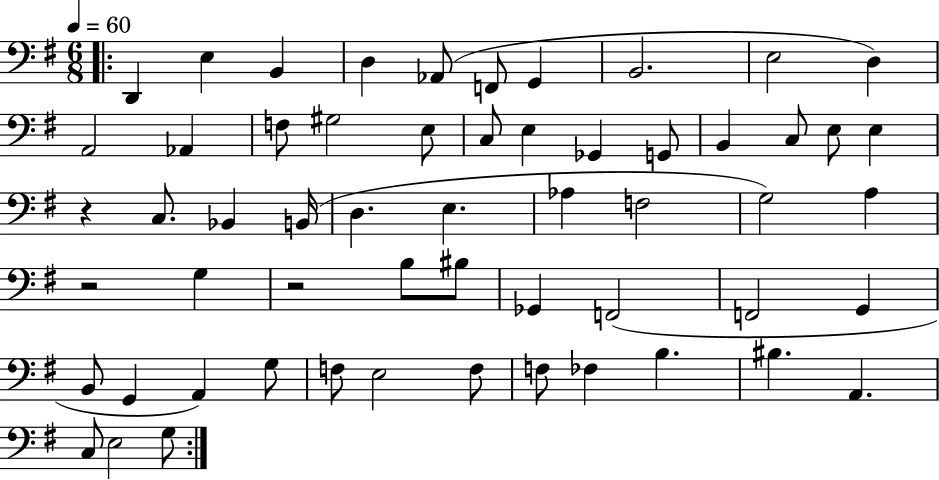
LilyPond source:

{
  \clef bass
  \numericTimeSignature
  \time 6/8
  \key g \major
  \tempo 4 = 60
  \repeat volta 2 { \bar ".|:" d,4 e4 b,4 | d4 aes,8( f,8 g,4 | b,2. | e2 d4) | \break a,2 aes,4 | f8 gis2 e8 | c8 e4 ges,4 g,8 | b,4 c8 e8 e4 | \break r4 c8. bes,4 b,16( | d4. e4. | aes4 f2 | g2) a4 | \break r2 g4 | r2 b8 bis8 | ges,4 f,2( | f,2 g,4 | \break b,8 g,4 a,4) g8 | f8 e2 f8 | f8 fes4 b4. | bis4. a,4. | \break c8 e2 g8 | }
}